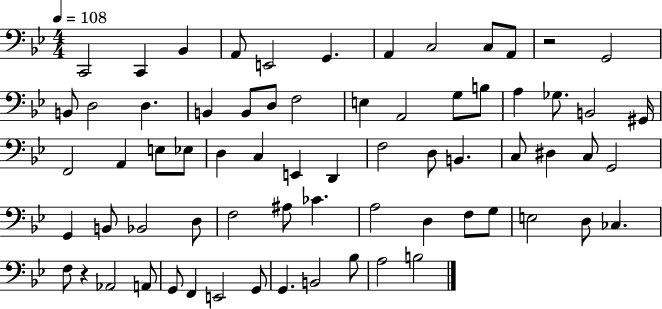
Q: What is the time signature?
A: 4/4